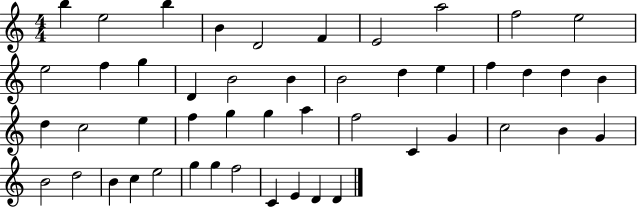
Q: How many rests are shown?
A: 0